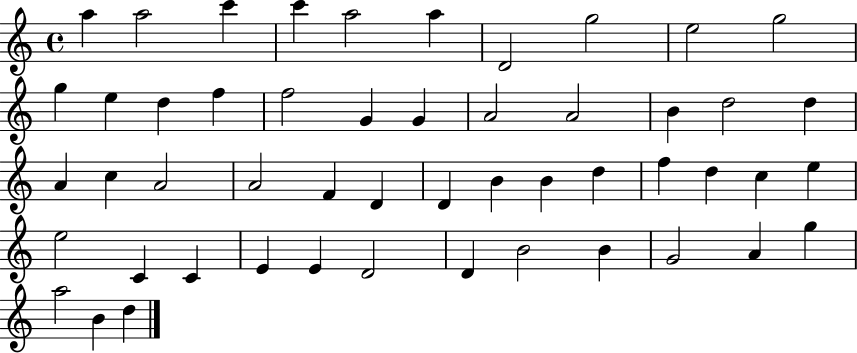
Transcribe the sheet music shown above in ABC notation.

X:1
T:
M:C
L:1/8
K:C
a2 a4 c'2 | c'2 a4 a2 | D4 g4 | e4 g4 |
g2 e2 d2 f2 | f4 G2 G2 | A4 A4 | B2 d4 d2 |
A2 c2 A4 | A4 F2 D2 | D2 B2 B2 d2 | f2 d2 c2 e2 |
e4 C2 C2 | E2 E2 D4 | D2 B4 B2 | G4 A2 g2 |
a4 B2 d2 |]